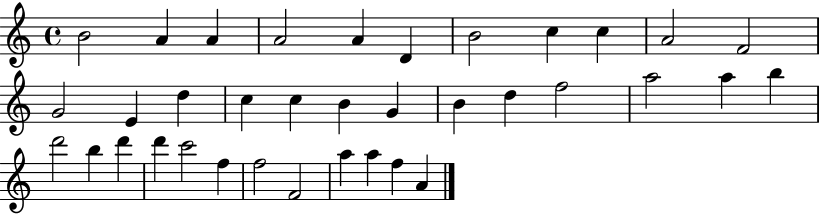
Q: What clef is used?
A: treble